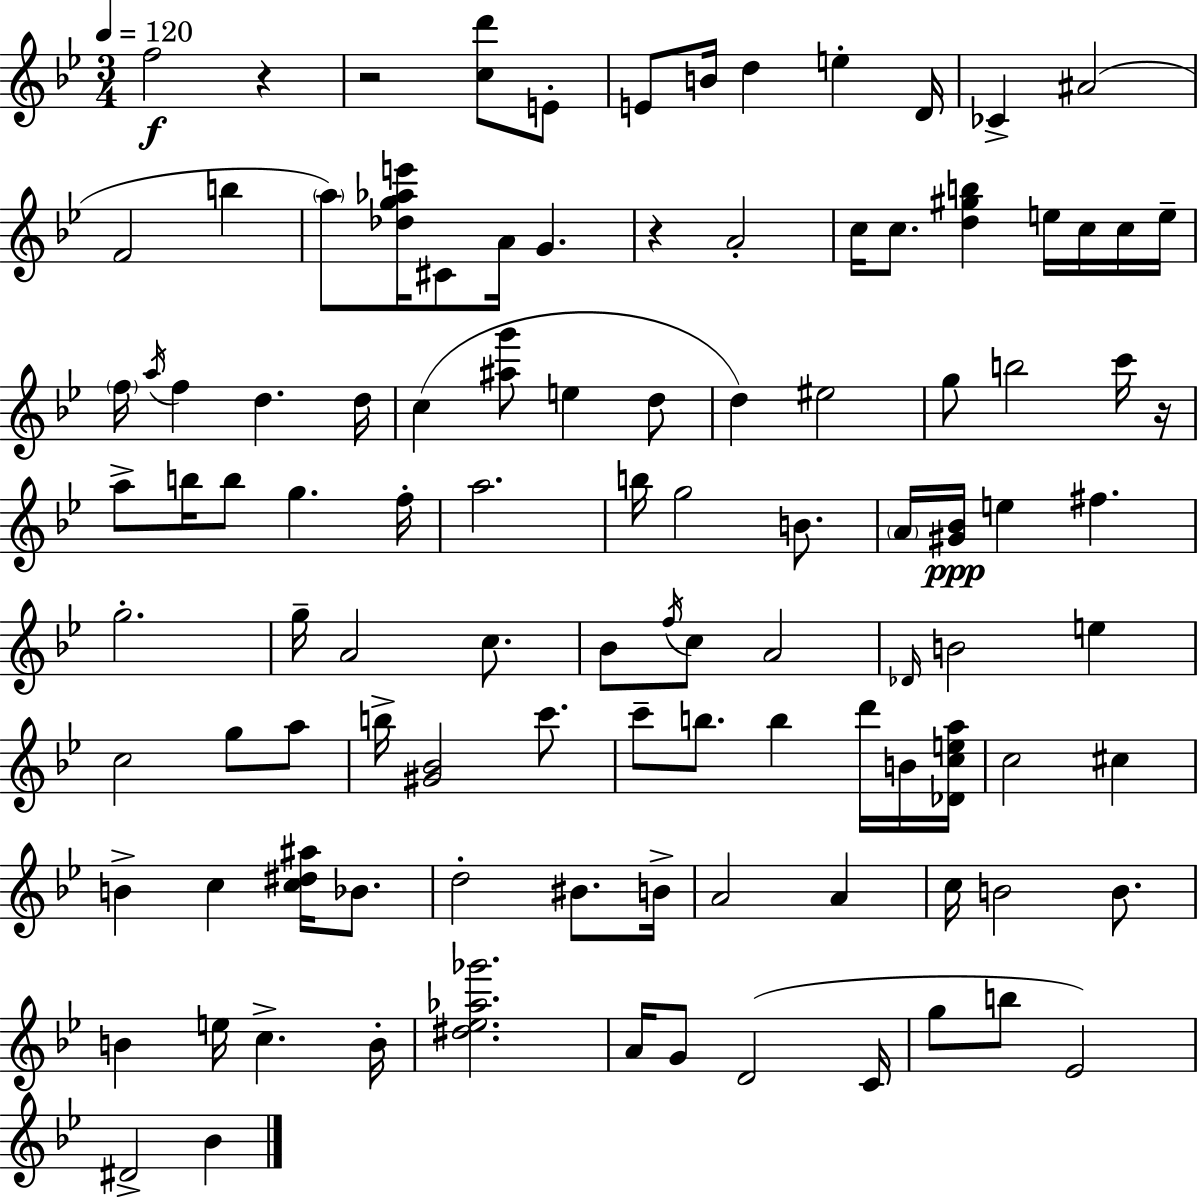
F5/h R/q R/h [C5,D6]/e E4/e E4/e B4/s D5/q E5/q D4/s Cb4/q A#4/h F4/h B5/q A5/e [Db5,G5,Ab5,E6]/s C#4/e A4/s G4/q. R/q A4/h C5/s C5/e. [D5,G#5,B5]/q E5/s C5/s C5/s E5/s F5/s {A5/s} F5/q D5/q. D5/s C5/q [A#5,G6]/e E5/q D5/e D5/q E#5/h G5/e B5/h C6/s R/s A5/e B5/s B5/e G5/q. F5/s A5/h. B5/s G5/h B4/e. A4/s [G#4,Bb4]/s E5/q F#5/q. G5/h. G5/s A4/h C5/e. Bb4/e {F5/s} C5/e A4/h {Db4/s} B4/h E5/q C5/h G5/e A5/e B5/s [G#4,Bb4]/h C6/e. C6/e B5/e. B5/q D6/s B4/s [Db4,C5,E5,A5]/s C5/h C#5/q B4/q C5/q [C5,D#5,A#5]/s Bb4/e. D5/h B#4/e. B4/s A4/h A4/q C5/s B4/h B4/e. B4/q E5/s C5/q. B4/s [D#5,Eb5,Ab5,Gb6]/h. A4/s G4/e D4/h C4/s G5/e B5/e Eb4/h D#4/h Bb4/q